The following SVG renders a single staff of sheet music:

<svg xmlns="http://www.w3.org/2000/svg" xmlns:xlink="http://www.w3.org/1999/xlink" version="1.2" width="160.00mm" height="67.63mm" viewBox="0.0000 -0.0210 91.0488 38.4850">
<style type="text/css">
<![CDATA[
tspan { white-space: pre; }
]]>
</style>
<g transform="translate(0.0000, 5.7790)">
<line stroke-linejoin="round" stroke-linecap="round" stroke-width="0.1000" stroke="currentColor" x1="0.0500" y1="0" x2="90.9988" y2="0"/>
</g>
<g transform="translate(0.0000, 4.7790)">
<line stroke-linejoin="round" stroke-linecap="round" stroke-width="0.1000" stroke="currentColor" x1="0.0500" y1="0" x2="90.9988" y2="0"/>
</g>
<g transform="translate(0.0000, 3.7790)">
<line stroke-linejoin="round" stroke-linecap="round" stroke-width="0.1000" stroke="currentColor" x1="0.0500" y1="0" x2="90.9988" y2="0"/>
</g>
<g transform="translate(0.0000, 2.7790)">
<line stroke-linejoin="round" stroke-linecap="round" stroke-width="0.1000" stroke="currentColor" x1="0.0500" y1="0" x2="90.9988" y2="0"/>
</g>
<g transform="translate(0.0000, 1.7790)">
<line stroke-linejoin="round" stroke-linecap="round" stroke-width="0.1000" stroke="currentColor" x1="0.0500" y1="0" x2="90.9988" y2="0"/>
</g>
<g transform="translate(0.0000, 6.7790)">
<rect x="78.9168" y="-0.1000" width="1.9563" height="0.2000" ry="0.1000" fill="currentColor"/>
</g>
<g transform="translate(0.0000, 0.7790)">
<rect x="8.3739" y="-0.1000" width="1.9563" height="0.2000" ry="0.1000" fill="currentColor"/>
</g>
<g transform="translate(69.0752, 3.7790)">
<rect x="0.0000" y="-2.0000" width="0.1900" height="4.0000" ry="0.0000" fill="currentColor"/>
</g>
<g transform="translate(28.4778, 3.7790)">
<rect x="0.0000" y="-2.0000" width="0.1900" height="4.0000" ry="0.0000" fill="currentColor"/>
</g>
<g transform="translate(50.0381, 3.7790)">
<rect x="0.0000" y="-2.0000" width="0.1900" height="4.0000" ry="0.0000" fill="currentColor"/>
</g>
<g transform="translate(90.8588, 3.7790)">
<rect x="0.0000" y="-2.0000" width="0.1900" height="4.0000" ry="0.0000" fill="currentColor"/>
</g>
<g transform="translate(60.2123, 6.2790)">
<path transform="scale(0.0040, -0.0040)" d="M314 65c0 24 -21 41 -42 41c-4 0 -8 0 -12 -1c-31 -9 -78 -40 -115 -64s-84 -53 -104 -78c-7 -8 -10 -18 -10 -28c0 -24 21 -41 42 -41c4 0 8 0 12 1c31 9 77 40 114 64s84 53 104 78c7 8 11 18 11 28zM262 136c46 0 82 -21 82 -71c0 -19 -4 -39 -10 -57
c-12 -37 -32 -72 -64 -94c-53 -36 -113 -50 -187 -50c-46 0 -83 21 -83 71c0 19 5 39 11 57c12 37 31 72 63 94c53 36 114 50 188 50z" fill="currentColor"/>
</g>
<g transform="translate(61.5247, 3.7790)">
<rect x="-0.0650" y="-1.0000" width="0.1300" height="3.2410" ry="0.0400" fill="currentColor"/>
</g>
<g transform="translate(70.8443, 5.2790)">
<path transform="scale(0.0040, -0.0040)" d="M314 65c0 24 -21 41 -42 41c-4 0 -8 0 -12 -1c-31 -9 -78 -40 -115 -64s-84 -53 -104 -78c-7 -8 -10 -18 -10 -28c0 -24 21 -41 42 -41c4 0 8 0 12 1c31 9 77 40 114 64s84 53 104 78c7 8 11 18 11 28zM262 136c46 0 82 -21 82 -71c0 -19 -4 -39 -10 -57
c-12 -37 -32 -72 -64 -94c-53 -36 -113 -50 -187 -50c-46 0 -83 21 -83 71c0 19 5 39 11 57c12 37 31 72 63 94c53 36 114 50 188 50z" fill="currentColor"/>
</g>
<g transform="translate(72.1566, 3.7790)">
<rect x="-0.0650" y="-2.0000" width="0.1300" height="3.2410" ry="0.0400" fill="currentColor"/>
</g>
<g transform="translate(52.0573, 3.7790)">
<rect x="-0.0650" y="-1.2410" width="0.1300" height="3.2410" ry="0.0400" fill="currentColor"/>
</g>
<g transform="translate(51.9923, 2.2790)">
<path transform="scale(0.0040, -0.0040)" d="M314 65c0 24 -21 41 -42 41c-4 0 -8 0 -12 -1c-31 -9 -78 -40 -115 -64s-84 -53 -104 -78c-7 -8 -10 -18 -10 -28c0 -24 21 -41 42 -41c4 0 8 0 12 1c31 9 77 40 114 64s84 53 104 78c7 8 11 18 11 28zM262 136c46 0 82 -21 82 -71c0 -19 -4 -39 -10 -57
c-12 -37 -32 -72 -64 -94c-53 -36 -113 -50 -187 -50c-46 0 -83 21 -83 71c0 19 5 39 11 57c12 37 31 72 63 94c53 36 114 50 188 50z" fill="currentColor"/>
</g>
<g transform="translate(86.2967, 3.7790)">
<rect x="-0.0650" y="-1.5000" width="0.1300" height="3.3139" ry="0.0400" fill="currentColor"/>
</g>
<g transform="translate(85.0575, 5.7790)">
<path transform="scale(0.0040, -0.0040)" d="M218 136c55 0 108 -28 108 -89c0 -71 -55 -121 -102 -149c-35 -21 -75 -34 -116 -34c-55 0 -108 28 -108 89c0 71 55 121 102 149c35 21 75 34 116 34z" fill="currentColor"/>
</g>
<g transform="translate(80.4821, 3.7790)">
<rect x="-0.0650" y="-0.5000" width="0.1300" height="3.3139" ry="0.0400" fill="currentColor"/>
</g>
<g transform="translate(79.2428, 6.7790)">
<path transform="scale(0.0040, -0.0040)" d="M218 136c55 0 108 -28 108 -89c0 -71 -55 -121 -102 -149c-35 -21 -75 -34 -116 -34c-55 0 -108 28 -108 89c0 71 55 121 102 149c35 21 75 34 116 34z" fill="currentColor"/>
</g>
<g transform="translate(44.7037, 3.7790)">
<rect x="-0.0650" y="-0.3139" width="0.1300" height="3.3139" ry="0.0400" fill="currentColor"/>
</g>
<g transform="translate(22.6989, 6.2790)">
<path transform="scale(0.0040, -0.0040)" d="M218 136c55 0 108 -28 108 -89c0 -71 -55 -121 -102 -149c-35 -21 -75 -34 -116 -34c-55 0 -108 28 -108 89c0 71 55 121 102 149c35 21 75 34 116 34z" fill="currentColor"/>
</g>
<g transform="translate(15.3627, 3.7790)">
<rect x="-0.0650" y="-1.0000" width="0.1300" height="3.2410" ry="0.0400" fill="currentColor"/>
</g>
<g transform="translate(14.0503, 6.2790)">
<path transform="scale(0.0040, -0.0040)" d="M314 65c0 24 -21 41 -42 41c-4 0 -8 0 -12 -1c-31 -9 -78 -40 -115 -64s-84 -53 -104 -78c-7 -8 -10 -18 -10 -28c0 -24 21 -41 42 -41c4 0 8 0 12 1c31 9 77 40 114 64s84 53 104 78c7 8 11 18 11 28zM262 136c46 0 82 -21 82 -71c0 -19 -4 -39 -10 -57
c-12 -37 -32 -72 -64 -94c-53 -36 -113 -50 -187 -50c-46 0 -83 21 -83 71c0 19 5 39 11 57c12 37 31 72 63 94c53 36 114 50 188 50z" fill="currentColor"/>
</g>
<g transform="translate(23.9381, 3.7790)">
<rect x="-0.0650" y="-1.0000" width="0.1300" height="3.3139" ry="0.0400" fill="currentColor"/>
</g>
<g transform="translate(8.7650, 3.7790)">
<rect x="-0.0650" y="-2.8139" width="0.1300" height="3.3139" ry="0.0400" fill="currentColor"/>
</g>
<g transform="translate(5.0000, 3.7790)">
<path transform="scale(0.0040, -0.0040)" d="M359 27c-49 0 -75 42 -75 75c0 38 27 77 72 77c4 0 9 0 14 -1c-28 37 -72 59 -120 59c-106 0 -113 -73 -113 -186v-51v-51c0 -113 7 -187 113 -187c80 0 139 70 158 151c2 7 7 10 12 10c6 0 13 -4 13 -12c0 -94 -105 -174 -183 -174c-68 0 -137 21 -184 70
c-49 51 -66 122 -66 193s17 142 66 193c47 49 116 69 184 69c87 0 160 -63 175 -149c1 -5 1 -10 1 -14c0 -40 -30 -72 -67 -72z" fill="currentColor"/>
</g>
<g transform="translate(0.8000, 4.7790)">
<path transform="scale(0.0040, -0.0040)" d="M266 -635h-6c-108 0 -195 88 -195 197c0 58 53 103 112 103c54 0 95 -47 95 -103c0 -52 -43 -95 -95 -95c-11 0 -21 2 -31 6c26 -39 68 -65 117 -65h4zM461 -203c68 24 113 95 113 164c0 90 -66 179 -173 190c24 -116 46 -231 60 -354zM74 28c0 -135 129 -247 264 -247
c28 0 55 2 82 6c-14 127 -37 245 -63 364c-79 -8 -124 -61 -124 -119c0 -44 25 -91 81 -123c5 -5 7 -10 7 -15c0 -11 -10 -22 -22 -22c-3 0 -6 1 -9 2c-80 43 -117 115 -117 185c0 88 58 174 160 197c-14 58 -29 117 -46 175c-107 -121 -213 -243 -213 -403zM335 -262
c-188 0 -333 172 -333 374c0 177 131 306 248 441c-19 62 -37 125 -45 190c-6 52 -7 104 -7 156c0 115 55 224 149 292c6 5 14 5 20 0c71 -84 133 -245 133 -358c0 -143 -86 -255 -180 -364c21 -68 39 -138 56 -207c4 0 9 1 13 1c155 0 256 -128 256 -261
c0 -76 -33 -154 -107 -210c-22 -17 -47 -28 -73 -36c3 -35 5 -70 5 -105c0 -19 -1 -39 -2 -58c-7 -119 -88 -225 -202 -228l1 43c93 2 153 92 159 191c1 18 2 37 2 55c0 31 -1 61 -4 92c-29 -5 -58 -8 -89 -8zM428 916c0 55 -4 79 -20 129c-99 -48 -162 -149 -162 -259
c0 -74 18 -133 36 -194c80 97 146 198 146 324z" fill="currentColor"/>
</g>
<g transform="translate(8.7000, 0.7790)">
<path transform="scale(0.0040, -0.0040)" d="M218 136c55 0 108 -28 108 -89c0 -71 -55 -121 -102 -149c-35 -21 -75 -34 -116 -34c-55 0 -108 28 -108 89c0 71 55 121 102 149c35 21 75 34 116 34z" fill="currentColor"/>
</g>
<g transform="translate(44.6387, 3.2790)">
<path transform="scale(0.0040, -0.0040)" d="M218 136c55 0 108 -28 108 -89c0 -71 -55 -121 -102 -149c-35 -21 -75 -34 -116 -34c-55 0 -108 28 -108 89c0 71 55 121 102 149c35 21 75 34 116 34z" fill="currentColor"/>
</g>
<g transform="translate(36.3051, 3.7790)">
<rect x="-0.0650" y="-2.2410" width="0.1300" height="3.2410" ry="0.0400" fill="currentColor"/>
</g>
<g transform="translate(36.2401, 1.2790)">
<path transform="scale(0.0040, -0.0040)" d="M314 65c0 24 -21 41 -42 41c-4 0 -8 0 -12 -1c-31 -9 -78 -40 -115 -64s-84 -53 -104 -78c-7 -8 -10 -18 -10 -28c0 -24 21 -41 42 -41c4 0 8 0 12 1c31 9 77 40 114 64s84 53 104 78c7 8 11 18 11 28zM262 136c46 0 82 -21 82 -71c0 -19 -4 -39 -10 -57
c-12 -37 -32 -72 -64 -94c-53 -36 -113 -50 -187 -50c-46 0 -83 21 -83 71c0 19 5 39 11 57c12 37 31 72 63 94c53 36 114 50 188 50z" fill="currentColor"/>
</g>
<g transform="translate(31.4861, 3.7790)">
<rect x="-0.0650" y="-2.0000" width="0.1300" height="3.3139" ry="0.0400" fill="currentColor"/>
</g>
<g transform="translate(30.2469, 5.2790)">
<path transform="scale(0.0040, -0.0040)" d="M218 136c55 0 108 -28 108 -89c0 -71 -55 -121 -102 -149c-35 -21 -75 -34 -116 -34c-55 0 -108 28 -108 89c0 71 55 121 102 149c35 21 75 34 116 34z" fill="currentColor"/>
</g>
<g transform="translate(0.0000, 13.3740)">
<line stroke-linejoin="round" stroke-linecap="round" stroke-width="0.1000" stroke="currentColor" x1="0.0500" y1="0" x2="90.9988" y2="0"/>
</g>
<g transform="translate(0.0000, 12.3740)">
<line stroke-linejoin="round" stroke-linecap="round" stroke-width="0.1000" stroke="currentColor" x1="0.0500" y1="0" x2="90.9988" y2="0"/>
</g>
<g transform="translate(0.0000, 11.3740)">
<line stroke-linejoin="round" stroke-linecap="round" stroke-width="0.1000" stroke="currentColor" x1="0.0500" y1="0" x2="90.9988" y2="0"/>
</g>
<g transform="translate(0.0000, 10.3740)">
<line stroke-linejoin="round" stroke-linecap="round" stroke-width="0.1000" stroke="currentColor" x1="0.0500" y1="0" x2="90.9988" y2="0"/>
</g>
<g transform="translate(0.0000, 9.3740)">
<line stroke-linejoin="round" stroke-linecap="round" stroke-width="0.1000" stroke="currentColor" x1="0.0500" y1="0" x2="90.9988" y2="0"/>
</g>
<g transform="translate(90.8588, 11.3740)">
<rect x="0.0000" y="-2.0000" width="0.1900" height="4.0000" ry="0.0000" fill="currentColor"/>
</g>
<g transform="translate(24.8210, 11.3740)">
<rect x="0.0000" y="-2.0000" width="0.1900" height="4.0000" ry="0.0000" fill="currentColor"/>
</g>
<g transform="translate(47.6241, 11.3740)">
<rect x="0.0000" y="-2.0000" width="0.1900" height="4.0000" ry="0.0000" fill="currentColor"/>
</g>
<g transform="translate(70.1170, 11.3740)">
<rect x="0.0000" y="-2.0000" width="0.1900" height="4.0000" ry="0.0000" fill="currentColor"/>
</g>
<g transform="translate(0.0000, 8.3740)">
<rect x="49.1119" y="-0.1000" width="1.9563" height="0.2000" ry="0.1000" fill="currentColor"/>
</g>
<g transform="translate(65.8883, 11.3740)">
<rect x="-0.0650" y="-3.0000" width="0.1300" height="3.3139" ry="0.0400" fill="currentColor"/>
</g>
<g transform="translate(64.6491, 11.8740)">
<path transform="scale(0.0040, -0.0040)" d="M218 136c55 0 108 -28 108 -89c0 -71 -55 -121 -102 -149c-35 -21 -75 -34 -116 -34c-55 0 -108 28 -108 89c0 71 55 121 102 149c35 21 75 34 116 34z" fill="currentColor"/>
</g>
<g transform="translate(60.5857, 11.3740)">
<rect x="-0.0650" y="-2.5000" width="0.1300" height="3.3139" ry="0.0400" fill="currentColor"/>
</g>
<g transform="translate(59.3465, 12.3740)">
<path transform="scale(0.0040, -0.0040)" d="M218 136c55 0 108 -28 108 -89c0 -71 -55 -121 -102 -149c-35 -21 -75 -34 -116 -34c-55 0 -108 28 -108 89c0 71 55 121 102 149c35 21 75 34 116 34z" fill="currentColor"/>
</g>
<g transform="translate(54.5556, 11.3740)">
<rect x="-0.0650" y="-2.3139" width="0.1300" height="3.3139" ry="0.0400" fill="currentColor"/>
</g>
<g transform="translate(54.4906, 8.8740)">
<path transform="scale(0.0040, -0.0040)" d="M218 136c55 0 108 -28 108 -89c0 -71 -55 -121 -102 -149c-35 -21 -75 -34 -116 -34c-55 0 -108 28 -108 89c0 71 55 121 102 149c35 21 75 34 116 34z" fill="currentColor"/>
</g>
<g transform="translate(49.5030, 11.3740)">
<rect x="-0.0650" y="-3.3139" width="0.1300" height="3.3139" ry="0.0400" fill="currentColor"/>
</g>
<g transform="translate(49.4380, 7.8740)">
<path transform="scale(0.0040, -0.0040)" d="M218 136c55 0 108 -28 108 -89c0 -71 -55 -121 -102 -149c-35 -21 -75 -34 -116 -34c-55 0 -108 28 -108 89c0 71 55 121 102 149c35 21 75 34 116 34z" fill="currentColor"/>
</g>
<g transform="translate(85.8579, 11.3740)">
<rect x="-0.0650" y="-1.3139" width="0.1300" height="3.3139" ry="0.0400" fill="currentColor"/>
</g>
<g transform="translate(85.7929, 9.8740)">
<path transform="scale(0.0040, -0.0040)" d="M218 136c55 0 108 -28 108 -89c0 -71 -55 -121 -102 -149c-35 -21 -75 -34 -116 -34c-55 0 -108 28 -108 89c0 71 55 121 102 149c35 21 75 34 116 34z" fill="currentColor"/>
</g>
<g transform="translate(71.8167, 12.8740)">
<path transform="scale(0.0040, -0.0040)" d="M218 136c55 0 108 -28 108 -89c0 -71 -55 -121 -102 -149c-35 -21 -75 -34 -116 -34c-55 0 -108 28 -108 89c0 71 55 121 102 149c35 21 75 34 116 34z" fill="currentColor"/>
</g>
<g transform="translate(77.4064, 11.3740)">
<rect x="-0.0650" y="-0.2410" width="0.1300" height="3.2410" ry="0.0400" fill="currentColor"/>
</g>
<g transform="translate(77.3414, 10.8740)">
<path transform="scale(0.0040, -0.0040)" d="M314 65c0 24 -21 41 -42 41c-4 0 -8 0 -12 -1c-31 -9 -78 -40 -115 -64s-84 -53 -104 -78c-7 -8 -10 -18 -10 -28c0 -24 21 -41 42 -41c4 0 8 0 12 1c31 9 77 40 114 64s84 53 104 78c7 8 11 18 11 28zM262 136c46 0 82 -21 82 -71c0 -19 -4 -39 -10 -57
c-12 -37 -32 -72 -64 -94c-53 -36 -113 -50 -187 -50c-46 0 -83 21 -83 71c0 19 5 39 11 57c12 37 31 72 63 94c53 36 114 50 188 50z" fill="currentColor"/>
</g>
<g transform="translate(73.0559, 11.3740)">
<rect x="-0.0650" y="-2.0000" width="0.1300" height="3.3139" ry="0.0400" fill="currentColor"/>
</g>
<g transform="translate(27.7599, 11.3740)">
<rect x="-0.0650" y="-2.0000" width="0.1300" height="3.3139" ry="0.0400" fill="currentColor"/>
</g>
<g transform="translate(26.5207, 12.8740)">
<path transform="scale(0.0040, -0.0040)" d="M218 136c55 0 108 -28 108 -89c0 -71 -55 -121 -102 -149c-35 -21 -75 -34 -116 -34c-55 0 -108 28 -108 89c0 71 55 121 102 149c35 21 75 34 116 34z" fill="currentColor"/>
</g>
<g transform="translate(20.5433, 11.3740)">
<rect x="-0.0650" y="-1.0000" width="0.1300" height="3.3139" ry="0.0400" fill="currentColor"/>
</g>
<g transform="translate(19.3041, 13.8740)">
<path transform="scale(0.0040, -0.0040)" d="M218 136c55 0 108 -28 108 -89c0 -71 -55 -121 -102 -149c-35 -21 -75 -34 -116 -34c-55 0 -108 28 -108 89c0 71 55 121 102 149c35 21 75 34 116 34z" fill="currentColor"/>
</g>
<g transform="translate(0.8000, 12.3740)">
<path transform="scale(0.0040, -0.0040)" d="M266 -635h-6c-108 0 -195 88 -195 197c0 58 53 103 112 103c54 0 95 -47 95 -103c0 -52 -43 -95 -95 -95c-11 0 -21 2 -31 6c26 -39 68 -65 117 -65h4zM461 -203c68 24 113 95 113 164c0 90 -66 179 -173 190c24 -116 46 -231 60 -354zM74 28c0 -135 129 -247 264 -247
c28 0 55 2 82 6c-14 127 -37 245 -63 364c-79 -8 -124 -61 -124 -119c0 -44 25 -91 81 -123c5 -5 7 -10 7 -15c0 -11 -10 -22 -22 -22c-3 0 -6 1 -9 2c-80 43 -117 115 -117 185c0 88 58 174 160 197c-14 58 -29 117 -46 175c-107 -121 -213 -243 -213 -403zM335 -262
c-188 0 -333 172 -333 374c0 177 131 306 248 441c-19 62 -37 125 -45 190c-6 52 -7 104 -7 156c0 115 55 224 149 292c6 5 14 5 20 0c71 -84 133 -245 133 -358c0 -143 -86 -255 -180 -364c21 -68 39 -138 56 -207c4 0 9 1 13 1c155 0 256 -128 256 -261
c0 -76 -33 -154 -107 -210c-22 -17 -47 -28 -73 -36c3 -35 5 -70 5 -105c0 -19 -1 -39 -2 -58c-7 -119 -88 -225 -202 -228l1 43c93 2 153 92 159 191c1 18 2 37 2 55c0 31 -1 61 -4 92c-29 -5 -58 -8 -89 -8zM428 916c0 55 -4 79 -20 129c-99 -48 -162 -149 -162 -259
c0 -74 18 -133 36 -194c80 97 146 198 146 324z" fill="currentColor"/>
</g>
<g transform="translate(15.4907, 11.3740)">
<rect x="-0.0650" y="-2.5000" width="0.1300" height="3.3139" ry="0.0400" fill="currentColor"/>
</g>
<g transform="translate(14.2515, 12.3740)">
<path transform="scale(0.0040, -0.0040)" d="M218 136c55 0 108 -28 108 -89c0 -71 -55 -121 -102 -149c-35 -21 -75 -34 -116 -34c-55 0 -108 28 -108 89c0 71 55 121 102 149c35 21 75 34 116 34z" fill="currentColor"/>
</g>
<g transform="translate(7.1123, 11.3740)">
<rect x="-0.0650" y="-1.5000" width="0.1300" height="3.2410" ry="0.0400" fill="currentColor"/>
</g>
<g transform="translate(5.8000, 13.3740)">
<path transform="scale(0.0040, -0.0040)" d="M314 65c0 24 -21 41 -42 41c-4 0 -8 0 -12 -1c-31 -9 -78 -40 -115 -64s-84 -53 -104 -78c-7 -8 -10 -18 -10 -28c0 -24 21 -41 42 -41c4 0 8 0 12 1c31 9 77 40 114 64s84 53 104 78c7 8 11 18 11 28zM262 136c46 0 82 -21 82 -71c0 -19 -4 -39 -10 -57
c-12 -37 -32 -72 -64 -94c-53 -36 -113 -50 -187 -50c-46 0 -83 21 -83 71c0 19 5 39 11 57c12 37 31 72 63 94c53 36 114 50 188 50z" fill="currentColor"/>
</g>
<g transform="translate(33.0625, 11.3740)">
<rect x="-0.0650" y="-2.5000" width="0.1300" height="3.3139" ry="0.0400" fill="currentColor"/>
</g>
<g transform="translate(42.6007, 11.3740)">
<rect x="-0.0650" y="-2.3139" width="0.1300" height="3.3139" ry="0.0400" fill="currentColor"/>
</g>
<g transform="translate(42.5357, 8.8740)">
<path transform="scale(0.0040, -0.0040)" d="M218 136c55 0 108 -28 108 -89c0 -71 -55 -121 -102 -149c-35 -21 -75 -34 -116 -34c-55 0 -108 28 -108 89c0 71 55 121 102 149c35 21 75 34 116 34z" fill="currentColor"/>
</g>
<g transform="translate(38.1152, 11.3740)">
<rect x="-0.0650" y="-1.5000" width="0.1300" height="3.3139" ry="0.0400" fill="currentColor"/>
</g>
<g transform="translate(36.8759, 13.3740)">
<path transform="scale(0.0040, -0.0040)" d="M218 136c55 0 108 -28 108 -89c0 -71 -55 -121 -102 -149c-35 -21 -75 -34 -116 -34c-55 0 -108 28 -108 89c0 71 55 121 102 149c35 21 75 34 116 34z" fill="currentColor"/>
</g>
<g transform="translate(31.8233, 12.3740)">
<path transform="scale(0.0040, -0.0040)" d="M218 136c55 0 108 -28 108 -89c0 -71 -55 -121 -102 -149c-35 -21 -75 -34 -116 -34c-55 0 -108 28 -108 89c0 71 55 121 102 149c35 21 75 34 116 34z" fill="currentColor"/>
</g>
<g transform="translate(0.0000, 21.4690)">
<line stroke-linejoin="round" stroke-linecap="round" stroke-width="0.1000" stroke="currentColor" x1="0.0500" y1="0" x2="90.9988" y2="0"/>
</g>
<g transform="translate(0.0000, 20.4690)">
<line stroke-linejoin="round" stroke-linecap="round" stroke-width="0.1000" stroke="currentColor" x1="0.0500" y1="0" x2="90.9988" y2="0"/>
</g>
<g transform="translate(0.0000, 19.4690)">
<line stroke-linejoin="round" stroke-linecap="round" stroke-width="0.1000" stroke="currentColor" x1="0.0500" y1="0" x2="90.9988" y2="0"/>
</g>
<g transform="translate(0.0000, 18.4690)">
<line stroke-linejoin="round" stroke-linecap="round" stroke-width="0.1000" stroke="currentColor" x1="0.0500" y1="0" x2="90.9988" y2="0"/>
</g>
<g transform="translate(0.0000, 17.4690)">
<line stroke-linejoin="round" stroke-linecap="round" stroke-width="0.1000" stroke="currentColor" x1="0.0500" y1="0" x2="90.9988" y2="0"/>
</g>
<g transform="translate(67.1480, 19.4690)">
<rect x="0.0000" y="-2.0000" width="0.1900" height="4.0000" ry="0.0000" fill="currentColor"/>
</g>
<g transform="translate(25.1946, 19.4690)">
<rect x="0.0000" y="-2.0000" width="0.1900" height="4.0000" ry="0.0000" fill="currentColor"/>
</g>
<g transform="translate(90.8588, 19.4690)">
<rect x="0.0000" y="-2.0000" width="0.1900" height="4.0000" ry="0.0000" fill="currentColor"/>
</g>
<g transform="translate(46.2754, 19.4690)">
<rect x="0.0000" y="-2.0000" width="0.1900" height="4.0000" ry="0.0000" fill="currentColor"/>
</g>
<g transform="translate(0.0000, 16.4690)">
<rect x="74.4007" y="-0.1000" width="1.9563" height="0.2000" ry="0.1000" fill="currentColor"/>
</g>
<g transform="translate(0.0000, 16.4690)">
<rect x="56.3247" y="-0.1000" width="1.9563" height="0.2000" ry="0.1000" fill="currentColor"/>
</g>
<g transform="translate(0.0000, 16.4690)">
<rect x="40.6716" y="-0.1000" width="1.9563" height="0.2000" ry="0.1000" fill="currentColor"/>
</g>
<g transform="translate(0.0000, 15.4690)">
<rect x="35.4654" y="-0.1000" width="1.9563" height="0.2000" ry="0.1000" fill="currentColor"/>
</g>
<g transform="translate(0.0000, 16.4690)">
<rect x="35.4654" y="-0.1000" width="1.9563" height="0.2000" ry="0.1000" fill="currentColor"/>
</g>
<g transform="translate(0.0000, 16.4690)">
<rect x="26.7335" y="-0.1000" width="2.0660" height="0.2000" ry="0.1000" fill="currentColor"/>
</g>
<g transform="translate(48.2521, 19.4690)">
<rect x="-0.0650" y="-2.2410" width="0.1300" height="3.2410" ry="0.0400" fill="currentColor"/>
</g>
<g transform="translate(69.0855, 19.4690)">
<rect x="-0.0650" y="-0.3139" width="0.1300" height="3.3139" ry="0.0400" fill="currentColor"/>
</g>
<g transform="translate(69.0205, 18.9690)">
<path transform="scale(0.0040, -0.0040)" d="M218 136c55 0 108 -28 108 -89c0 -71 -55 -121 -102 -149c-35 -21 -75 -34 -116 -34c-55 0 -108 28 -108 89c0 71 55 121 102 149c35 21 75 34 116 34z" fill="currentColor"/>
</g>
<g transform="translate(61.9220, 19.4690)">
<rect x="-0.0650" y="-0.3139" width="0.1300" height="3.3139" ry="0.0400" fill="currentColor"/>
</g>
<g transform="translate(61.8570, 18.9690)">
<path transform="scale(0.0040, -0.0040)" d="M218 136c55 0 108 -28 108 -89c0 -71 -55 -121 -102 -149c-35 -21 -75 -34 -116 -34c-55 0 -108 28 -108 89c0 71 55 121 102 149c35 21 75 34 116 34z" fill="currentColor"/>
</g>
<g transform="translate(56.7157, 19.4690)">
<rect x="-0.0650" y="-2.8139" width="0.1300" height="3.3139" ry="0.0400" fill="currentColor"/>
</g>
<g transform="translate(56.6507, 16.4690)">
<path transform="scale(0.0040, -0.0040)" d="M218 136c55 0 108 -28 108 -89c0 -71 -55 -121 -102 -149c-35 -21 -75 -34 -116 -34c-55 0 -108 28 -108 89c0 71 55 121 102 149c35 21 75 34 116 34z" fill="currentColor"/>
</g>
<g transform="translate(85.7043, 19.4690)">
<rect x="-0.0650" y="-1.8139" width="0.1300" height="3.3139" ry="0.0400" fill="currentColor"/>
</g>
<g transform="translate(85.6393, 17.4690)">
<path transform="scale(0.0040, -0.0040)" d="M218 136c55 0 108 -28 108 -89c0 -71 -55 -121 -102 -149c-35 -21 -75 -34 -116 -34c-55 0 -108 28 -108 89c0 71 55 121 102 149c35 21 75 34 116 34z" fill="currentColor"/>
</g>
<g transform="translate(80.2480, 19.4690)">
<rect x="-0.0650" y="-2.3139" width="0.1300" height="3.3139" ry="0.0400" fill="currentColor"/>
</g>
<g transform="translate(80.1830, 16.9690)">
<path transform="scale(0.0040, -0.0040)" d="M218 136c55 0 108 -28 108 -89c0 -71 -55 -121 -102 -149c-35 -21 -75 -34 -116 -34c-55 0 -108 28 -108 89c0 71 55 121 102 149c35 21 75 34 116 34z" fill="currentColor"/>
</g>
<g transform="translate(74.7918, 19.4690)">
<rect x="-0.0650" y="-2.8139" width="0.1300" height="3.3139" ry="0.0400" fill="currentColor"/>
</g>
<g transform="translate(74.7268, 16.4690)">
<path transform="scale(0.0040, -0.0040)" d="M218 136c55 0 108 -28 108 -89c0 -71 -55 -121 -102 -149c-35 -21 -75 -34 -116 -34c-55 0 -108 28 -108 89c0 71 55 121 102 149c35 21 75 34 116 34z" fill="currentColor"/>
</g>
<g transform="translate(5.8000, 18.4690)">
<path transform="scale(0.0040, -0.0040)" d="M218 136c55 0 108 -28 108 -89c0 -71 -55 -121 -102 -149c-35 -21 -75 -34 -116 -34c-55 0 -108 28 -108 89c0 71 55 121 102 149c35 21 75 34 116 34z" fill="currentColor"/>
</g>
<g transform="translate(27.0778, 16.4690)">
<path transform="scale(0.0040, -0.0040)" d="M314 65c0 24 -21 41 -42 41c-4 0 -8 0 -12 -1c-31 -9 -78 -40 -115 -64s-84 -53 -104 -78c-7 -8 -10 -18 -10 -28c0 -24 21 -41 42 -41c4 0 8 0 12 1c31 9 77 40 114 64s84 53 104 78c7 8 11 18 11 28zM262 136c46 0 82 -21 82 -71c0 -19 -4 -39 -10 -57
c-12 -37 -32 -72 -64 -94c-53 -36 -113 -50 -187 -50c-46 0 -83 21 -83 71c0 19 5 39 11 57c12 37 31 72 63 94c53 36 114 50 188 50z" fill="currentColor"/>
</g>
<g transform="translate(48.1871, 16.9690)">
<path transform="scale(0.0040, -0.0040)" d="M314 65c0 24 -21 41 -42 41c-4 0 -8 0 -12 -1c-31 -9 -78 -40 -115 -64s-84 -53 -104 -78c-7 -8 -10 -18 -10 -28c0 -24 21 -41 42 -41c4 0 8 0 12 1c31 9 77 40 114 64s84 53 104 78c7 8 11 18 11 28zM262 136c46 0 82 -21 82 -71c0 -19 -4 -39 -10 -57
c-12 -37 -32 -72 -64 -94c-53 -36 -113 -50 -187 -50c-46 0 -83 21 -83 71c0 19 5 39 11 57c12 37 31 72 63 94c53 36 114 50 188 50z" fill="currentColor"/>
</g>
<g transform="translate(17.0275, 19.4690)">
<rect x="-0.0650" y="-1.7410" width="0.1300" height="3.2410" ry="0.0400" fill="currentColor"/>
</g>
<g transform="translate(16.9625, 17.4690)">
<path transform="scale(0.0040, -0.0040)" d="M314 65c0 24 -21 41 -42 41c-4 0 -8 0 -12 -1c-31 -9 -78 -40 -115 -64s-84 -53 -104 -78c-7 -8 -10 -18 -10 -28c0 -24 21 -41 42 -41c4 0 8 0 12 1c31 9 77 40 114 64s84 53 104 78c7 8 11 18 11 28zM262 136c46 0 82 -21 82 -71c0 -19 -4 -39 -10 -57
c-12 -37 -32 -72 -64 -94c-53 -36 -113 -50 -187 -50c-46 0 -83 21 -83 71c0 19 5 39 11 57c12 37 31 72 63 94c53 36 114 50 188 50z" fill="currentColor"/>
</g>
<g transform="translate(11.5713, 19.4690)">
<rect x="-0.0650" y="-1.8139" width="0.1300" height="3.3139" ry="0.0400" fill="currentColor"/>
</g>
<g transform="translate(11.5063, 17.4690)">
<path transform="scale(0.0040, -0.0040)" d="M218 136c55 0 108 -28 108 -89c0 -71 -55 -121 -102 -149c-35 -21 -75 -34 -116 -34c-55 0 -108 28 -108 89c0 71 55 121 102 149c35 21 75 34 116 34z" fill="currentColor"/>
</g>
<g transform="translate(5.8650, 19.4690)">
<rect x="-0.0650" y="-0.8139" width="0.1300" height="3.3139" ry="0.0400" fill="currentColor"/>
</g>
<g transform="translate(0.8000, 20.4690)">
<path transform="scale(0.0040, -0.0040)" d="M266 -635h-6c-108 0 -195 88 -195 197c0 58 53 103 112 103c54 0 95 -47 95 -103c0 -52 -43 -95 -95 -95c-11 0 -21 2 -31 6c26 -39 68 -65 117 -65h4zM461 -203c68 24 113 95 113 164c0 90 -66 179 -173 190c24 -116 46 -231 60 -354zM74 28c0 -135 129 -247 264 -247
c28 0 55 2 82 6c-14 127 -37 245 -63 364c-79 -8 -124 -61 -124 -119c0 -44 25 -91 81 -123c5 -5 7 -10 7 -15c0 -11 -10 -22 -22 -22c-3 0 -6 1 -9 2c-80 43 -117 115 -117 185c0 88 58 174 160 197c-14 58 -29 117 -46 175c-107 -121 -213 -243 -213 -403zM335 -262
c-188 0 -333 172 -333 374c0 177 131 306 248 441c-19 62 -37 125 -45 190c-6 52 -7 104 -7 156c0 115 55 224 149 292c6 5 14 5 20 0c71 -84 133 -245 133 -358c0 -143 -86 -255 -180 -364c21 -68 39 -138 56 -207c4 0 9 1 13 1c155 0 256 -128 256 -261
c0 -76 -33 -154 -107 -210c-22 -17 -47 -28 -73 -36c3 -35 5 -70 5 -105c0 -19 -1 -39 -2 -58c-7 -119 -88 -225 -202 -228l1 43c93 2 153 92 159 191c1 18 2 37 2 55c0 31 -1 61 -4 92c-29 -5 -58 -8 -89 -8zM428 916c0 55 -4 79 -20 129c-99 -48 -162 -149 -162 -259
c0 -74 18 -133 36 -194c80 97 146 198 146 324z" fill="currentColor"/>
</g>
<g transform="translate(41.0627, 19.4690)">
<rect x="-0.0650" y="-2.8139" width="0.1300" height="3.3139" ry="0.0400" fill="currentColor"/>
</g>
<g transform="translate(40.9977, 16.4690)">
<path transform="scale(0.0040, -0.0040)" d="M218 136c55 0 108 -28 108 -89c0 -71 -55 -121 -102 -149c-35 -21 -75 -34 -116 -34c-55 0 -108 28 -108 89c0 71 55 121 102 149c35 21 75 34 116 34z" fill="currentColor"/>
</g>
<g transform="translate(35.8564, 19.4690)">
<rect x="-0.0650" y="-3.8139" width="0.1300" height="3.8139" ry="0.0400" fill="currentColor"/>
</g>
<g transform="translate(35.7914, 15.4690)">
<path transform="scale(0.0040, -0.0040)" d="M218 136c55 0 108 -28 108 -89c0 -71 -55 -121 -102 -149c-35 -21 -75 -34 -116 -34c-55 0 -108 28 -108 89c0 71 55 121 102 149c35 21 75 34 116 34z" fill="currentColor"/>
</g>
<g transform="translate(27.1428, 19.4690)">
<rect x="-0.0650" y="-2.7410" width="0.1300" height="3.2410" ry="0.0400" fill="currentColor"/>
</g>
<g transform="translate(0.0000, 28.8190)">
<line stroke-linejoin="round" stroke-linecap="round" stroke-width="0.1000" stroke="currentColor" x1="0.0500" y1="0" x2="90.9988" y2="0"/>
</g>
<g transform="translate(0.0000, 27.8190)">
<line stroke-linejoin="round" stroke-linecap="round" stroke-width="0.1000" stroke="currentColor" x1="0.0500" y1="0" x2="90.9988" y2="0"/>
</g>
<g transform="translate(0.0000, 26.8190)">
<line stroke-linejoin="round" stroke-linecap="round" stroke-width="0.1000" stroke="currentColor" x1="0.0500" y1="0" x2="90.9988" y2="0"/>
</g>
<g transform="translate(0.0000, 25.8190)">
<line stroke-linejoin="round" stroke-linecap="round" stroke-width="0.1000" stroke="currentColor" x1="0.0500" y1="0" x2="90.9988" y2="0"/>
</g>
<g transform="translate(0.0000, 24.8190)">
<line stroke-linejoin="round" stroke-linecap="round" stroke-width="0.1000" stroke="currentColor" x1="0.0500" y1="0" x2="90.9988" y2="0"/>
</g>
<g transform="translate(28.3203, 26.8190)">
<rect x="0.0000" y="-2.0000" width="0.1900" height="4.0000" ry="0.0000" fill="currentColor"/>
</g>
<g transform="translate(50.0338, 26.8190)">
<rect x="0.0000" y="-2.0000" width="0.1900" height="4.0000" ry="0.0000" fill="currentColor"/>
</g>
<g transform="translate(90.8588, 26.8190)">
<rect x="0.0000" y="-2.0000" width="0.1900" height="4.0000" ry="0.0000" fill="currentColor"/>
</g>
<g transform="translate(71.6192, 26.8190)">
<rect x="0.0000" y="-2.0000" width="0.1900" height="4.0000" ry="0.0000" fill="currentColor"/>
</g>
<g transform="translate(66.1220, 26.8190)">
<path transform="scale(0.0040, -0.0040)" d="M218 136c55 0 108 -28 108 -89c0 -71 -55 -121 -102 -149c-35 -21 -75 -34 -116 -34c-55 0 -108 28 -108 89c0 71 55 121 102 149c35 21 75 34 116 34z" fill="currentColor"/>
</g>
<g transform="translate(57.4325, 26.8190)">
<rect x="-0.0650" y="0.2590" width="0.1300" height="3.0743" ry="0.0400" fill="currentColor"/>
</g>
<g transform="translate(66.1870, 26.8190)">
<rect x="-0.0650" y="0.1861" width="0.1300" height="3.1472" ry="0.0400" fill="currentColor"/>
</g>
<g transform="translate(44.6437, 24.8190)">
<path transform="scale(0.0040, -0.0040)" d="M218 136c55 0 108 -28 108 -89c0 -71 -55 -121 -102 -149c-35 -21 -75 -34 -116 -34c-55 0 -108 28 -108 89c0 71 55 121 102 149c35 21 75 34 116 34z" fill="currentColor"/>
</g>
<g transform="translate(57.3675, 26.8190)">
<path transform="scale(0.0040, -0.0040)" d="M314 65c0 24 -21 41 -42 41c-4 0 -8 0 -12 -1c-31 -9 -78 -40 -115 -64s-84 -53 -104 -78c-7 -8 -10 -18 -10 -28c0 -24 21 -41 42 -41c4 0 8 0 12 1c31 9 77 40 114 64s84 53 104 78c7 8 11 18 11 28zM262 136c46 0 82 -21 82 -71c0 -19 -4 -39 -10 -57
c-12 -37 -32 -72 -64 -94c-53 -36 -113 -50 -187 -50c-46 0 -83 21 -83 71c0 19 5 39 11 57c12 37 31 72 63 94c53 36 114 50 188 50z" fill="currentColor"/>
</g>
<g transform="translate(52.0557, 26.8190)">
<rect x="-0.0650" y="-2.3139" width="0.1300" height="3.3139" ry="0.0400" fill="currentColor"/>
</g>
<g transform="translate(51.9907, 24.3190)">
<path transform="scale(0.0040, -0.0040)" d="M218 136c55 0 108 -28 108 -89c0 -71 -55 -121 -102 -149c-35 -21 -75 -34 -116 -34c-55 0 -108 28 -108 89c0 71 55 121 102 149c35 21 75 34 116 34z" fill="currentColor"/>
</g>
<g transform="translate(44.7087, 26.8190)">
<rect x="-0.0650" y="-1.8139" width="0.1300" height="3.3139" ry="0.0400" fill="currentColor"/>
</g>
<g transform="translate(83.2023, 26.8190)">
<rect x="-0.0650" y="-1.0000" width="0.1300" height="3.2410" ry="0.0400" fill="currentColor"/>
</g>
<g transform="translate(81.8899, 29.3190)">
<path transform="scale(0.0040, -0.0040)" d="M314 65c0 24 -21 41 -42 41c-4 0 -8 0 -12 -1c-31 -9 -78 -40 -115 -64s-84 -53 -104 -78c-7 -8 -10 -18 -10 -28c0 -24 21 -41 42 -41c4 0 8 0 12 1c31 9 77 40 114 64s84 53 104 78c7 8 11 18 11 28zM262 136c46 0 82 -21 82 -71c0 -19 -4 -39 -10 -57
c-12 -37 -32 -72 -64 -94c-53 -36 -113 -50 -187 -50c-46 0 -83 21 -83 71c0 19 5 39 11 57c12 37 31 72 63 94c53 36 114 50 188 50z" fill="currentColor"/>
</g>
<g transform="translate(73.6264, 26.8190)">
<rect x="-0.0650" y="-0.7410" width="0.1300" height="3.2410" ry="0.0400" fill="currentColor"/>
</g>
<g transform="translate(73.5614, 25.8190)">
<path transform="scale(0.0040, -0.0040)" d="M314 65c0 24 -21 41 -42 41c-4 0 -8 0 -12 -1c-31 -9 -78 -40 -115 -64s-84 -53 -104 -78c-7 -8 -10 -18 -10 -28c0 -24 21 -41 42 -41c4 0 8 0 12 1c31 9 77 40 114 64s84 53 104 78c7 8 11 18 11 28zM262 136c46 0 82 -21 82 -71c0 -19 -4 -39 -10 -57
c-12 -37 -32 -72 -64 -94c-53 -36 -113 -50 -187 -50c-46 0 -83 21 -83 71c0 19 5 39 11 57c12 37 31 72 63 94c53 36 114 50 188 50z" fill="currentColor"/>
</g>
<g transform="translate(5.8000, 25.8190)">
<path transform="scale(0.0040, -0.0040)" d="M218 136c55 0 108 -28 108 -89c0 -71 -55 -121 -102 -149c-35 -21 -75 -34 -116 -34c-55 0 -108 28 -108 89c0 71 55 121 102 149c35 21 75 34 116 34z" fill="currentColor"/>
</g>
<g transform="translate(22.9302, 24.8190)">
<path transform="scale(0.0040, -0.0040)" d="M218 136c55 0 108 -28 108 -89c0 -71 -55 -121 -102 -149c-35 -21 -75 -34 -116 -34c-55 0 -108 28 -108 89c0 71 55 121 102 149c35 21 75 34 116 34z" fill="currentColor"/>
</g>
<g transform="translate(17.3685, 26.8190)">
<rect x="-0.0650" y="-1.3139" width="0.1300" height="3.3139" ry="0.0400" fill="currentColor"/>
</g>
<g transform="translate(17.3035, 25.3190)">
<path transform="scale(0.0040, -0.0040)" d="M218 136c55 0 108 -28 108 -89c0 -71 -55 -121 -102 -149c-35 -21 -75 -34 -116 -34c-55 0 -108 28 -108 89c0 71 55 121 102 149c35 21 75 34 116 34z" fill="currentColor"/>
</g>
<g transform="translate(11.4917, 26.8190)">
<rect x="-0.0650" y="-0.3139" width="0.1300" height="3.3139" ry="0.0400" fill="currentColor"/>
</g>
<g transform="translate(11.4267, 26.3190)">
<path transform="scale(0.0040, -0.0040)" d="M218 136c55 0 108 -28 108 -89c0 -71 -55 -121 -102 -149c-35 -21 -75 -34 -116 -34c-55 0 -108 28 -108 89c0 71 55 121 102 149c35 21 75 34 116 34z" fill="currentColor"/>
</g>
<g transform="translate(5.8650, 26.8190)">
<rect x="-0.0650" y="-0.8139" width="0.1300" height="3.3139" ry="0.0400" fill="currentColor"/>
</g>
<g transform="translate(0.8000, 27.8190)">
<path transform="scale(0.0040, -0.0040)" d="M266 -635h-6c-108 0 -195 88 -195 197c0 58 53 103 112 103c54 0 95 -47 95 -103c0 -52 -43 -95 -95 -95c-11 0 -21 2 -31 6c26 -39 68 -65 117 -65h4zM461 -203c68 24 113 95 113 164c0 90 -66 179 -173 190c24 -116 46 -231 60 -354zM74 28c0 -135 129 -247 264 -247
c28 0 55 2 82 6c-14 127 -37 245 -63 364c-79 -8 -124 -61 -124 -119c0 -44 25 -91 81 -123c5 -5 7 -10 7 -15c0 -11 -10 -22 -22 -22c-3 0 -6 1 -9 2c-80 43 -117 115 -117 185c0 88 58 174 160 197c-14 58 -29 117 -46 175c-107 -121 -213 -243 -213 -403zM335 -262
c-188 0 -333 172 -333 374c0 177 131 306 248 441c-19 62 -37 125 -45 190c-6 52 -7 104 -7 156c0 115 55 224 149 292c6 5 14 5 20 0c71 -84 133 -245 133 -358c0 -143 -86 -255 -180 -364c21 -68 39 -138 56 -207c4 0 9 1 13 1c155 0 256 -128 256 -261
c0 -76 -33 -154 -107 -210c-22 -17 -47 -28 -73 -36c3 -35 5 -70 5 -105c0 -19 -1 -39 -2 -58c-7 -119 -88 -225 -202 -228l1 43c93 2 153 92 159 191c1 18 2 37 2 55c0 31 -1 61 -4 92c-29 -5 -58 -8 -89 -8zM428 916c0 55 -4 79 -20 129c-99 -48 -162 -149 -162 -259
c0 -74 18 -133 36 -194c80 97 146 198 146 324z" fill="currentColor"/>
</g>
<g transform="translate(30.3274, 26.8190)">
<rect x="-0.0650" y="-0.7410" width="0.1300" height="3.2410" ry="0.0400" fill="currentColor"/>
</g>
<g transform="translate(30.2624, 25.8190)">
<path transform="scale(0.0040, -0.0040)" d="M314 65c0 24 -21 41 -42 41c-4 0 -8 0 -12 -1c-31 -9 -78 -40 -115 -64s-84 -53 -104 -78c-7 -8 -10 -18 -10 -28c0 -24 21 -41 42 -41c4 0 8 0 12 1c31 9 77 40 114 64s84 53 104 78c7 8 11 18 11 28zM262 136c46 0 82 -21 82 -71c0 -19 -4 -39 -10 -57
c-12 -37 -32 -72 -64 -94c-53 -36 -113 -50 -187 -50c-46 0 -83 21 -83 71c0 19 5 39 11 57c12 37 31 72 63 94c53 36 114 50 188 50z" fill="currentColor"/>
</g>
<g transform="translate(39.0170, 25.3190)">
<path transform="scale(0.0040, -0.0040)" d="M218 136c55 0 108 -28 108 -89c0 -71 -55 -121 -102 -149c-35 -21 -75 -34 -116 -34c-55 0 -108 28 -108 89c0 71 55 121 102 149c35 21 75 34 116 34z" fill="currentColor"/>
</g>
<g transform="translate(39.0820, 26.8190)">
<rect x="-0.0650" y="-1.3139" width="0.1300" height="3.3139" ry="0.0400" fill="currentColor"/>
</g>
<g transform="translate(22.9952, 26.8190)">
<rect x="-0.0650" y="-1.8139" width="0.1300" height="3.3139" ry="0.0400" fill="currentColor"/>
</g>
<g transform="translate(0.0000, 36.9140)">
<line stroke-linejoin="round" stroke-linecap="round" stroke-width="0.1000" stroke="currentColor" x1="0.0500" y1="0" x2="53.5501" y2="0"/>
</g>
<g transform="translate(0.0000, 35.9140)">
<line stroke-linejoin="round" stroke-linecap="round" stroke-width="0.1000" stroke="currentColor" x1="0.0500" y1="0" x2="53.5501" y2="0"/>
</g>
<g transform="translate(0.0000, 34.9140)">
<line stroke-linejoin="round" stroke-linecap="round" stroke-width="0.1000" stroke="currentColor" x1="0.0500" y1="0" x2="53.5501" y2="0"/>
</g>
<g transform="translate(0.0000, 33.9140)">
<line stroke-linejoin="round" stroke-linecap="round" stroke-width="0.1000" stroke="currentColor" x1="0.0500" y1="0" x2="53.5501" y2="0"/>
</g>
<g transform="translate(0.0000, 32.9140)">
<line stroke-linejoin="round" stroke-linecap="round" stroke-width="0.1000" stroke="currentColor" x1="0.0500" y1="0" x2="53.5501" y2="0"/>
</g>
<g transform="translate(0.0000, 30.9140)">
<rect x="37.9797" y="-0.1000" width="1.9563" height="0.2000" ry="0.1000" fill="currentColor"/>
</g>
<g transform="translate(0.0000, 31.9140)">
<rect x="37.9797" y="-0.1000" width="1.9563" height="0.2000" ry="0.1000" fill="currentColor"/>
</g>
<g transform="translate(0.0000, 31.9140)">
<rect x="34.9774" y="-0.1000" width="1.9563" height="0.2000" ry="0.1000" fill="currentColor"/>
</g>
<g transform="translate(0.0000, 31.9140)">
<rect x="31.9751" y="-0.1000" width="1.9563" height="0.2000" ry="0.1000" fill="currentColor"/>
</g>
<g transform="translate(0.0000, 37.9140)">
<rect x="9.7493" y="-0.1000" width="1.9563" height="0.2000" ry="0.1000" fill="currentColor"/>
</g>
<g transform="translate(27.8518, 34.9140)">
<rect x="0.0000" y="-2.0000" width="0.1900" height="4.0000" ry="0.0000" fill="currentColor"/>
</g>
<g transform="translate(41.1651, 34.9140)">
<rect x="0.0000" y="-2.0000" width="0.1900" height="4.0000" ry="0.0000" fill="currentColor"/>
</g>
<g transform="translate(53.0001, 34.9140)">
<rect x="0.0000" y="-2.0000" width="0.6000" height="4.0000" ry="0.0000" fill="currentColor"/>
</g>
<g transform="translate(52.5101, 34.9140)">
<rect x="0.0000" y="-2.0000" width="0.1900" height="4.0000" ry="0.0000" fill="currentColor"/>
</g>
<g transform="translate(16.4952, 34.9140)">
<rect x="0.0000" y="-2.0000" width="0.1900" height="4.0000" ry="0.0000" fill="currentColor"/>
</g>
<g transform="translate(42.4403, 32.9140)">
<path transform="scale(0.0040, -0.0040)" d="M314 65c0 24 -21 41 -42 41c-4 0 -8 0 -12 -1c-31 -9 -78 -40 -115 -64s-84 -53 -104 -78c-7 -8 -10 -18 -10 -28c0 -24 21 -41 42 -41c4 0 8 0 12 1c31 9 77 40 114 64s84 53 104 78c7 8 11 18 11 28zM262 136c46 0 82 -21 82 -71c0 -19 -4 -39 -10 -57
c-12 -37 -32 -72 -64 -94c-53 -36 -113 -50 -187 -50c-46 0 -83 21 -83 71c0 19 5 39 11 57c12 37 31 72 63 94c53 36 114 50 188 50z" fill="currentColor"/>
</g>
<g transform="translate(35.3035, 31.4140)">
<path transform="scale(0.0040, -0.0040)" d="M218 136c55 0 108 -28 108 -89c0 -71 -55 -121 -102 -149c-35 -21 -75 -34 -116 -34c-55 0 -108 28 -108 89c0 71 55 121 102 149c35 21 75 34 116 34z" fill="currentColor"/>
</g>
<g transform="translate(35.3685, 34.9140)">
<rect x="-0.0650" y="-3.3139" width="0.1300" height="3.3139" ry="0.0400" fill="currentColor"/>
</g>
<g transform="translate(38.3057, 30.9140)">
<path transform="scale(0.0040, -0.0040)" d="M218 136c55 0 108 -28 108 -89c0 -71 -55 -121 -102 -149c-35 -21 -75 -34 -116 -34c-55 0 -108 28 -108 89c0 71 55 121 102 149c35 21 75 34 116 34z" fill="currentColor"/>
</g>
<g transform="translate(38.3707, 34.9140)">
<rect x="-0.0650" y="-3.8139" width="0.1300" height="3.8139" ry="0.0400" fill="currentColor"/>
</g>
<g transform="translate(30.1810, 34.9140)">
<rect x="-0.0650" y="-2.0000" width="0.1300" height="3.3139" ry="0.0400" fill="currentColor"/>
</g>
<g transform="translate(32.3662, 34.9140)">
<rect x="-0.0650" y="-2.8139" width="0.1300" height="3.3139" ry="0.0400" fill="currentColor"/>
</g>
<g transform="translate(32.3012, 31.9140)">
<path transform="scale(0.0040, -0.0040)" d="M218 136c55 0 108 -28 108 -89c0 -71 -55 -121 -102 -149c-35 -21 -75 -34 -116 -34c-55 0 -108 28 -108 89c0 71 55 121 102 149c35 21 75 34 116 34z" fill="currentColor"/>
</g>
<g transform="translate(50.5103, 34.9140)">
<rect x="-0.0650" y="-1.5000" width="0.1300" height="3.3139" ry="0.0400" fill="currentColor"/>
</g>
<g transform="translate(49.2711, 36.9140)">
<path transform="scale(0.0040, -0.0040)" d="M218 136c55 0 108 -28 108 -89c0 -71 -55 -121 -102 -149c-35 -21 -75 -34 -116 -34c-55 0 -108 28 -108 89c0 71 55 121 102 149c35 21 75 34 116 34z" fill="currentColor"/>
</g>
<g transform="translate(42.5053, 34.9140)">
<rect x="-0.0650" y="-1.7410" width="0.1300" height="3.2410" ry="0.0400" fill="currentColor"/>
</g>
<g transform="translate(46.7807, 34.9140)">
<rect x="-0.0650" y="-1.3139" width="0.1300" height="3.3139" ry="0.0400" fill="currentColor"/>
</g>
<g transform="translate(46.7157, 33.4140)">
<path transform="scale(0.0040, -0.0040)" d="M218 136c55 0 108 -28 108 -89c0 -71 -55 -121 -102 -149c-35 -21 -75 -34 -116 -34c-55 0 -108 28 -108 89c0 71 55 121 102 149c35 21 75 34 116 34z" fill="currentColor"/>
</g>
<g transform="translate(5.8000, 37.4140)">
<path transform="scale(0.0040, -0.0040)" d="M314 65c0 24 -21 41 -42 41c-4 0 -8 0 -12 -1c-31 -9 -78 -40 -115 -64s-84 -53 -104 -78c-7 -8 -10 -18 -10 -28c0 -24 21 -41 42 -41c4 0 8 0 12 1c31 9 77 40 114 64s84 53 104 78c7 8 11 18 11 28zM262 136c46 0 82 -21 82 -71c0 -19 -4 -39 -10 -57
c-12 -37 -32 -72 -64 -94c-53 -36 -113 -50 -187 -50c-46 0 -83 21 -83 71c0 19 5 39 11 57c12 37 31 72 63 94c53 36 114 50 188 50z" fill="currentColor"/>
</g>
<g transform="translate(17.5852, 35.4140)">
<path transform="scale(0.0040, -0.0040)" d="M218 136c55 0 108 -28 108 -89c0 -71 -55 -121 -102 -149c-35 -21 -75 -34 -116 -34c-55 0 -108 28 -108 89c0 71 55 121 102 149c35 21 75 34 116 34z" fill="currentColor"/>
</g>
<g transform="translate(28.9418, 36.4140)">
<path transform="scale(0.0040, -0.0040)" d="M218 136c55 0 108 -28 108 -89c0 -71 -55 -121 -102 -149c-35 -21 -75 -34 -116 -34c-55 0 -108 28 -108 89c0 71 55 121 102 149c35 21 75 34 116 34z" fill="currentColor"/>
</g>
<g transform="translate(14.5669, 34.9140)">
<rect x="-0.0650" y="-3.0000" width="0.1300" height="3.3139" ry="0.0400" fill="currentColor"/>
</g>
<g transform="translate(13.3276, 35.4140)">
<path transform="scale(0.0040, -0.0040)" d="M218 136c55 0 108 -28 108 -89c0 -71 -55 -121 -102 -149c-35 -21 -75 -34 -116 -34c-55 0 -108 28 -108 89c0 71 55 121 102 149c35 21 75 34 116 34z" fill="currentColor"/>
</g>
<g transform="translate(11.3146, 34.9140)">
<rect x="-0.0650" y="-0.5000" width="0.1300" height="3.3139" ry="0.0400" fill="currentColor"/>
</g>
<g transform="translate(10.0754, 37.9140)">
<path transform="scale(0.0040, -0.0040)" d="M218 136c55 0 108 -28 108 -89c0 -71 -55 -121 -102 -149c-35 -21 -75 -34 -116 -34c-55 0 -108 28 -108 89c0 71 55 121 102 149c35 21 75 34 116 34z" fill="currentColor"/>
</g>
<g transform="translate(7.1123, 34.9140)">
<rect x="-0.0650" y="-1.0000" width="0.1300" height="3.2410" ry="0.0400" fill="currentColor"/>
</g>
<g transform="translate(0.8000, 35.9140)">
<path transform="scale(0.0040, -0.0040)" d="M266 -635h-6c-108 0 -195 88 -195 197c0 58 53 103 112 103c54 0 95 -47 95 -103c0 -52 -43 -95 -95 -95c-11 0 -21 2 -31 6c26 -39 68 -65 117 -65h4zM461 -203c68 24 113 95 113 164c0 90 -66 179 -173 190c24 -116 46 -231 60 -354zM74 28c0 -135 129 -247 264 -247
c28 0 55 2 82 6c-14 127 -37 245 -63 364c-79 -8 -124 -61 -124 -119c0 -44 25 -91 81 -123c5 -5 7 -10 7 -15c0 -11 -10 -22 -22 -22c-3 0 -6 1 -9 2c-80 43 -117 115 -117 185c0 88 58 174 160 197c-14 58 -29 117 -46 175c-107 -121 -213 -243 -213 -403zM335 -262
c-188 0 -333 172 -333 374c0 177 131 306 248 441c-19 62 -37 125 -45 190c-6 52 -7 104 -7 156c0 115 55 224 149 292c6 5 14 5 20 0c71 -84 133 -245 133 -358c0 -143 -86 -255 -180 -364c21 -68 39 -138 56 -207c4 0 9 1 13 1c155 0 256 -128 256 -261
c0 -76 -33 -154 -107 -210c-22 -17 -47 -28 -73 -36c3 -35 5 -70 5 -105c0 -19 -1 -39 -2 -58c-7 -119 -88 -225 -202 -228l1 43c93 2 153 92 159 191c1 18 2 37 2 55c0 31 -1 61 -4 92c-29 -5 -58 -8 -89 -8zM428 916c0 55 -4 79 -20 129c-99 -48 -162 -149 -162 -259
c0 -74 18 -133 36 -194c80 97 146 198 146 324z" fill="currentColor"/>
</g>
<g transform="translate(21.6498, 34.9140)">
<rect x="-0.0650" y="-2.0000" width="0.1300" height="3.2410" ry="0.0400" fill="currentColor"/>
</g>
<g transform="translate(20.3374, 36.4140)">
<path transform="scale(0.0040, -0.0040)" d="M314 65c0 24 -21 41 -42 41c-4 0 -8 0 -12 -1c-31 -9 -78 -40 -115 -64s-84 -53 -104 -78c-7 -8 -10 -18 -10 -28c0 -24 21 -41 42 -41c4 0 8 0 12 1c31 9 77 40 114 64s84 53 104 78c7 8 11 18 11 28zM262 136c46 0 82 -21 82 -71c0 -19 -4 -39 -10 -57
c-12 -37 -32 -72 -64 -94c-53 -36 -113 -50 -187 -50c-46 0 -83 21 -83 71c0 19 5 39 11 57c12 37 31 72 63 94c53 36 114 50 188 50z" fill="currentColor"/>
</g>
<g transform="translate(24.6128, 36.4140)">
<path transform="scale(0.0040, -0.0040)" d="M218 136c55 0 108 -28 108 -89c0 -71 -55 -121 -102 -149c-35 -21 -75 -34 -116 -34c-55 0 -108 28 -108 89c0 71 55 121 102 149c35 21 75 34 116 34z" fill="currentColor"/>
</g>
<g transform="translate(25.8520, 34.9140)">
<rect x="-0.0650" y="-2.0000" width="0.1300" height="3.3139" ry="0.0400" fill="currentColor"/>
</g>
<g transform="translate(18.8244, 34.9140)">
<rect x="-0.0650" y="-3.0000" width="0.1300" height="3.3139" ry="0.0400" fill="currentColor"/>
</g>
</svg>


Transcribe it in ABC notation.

X:1
T:
M:C
L:1/8
K:C
a2 D4 D2 | F2 g4 c2 | e4 D4 | F4 C2 E2 |
E4 G2 D2 | F2 G2 E2 g2 | b2 g2 G2 A2 | F2 c4 e2 |
d2 f2 f4 | a4 c'2 a2 | g4 a2 c2 | c2 a2 g2 f2 |
d2 c2 e2 f2 | d4 e2 f2 | g2 B4 B2 | d4 D4 |
D4 C2 A2 | A2 F4 F2 | F2 a2 b2 c'2 | f4 e2 E2 |]